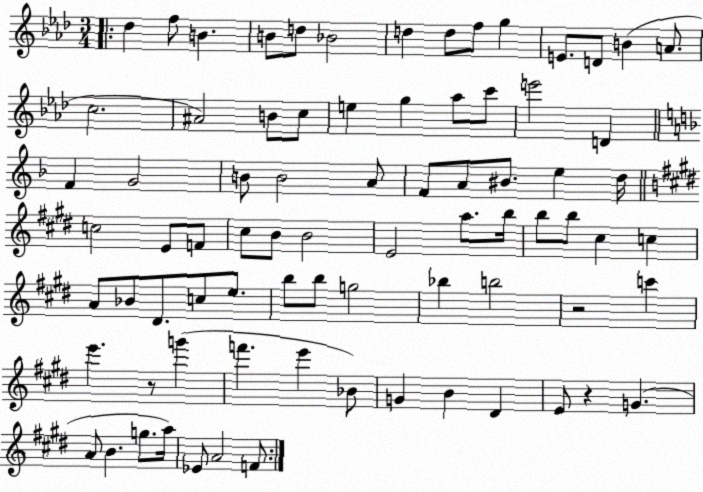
X:1
T:
M:3/4
L:1/8
K:Ab
|: d2 f =B3 | =B =d _B4 | =d2 =d f g2 | =E3/2 =D (=B2 =A3/2 |
c6 | ^A4) =B c | =e2 g2 a c' | =e'4 =D2 ||
K:F
F2 G4 | =B =B4 A | F A ^B3/2 e2 d/2 ||
K:E
=c4 E =F | c B B4 | E4 a3/2 b/2 | b b c2 =c2 |
A _B D3/2 =c e3/2 | b b =g4 | _b2 =b4 | z4 =c'2 |
e'3 z (=g'2 | =f'3 e'2 _B) | =G2 B2 D2 | E z2 (=G3 |
A B3 =g3/2 a/2) | _E A4 =F :|